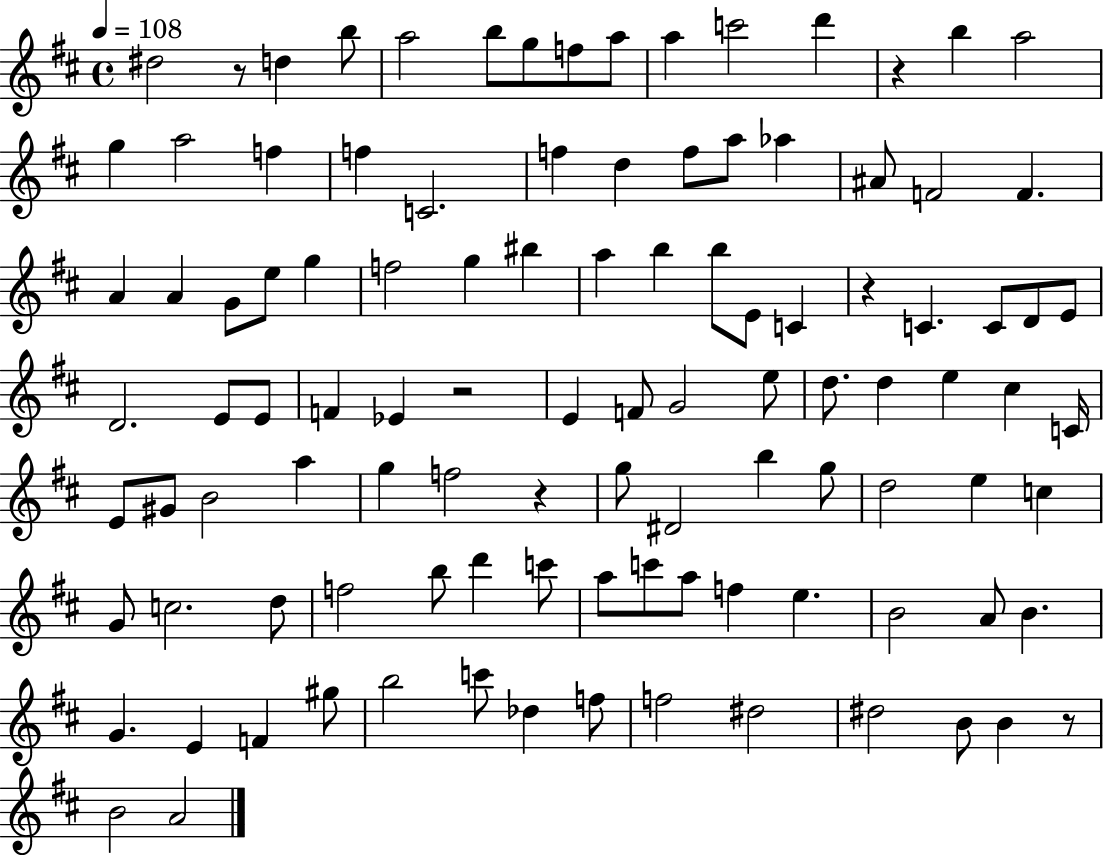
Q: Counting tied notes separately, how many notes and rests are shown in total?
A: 106